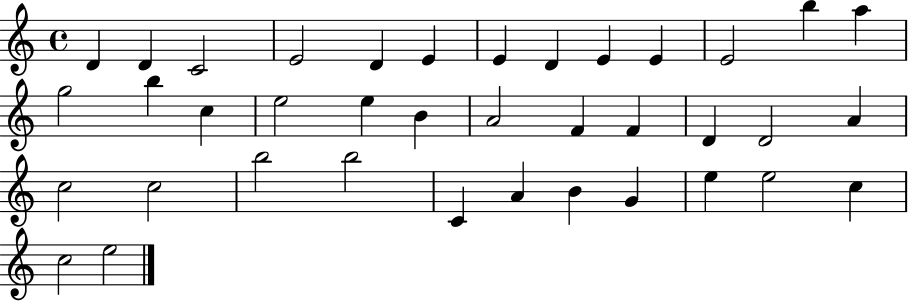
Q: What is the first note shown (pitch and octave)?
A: D4